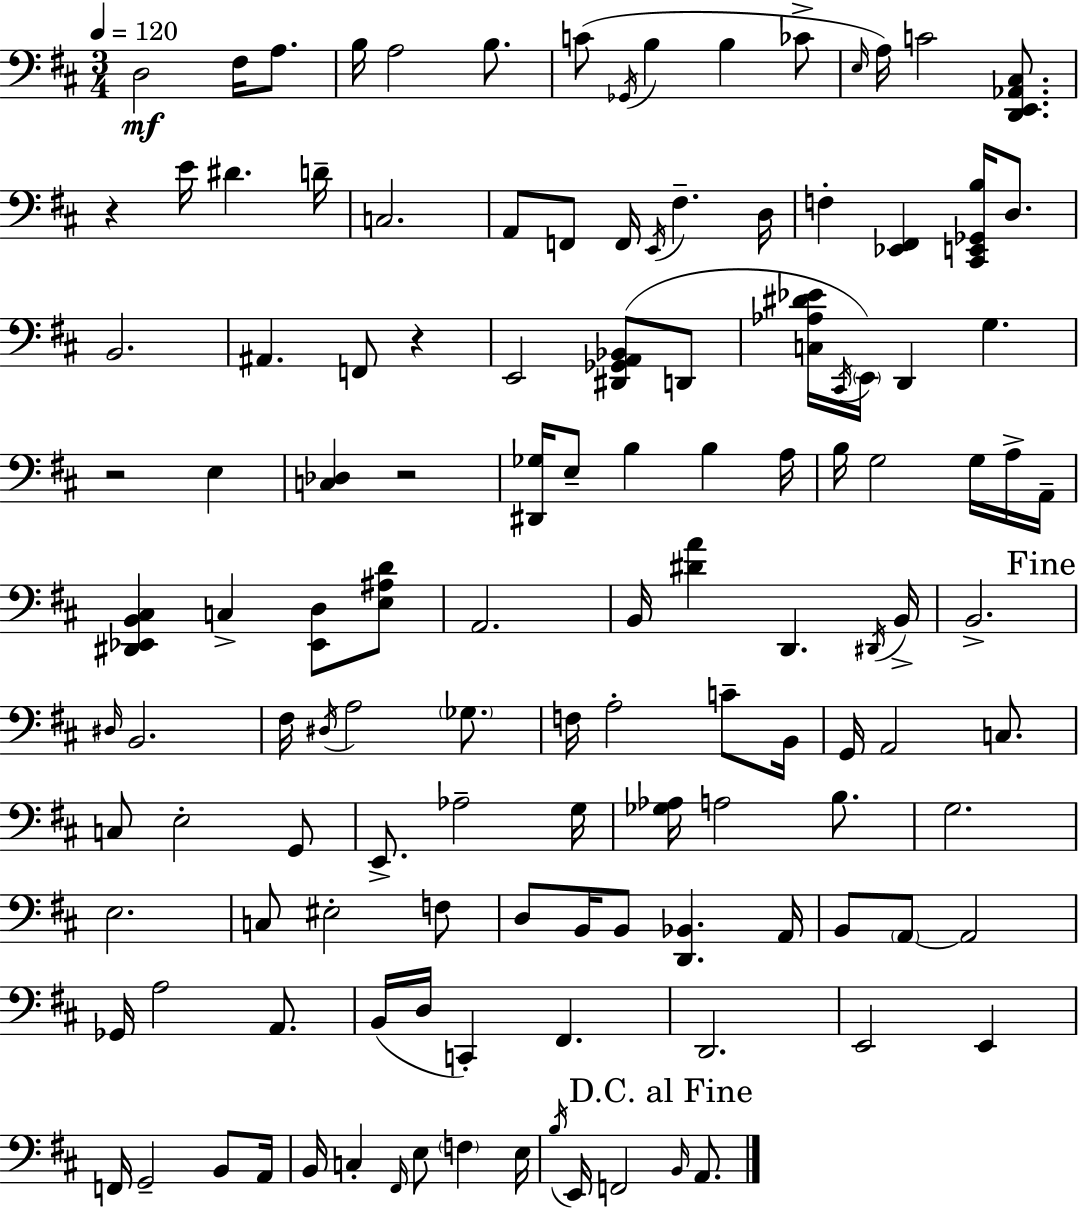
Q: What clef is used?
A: bass